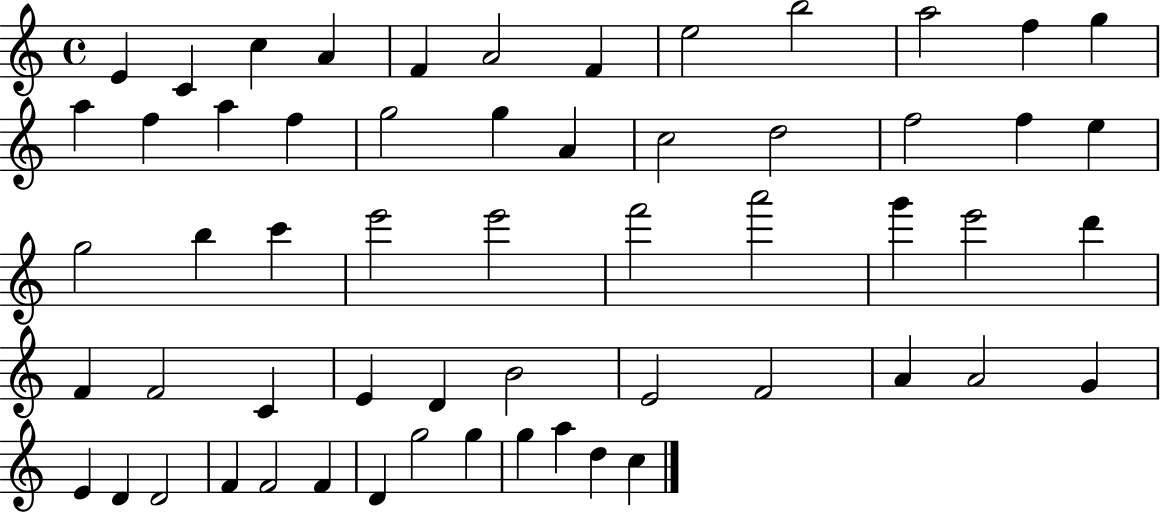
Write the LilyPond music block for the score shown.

{
  \clef treble
  \time 4/4
  \defaultTimeSignature
  \key c \major
  e'4 c'4 c''4 a'4 | f'4 a'2 f'4 | e''2 b''2 | a''2 f''4 g''4 | \break a''4 f''4 a''4 f''4 | g''2 g''4 a'4 | c''2 d''2 | f''2 f''4 e''4 | \break g''2 b''4 c'''4 | e'''2 e'''2 | f'''2 a'''2 | g'''4 e'''2 d'''4 | \break f'4 f'2 c'4 | e'4 d'4 b'2 | e'2 f'2 | a'4 a'2 g'4 | \break e'4 d'4 d'2 | f'4 f'2 f'4 | d'4 g''2 g''4 | g''4 a''4 d''4 c''4 | \break \bar "|."
}